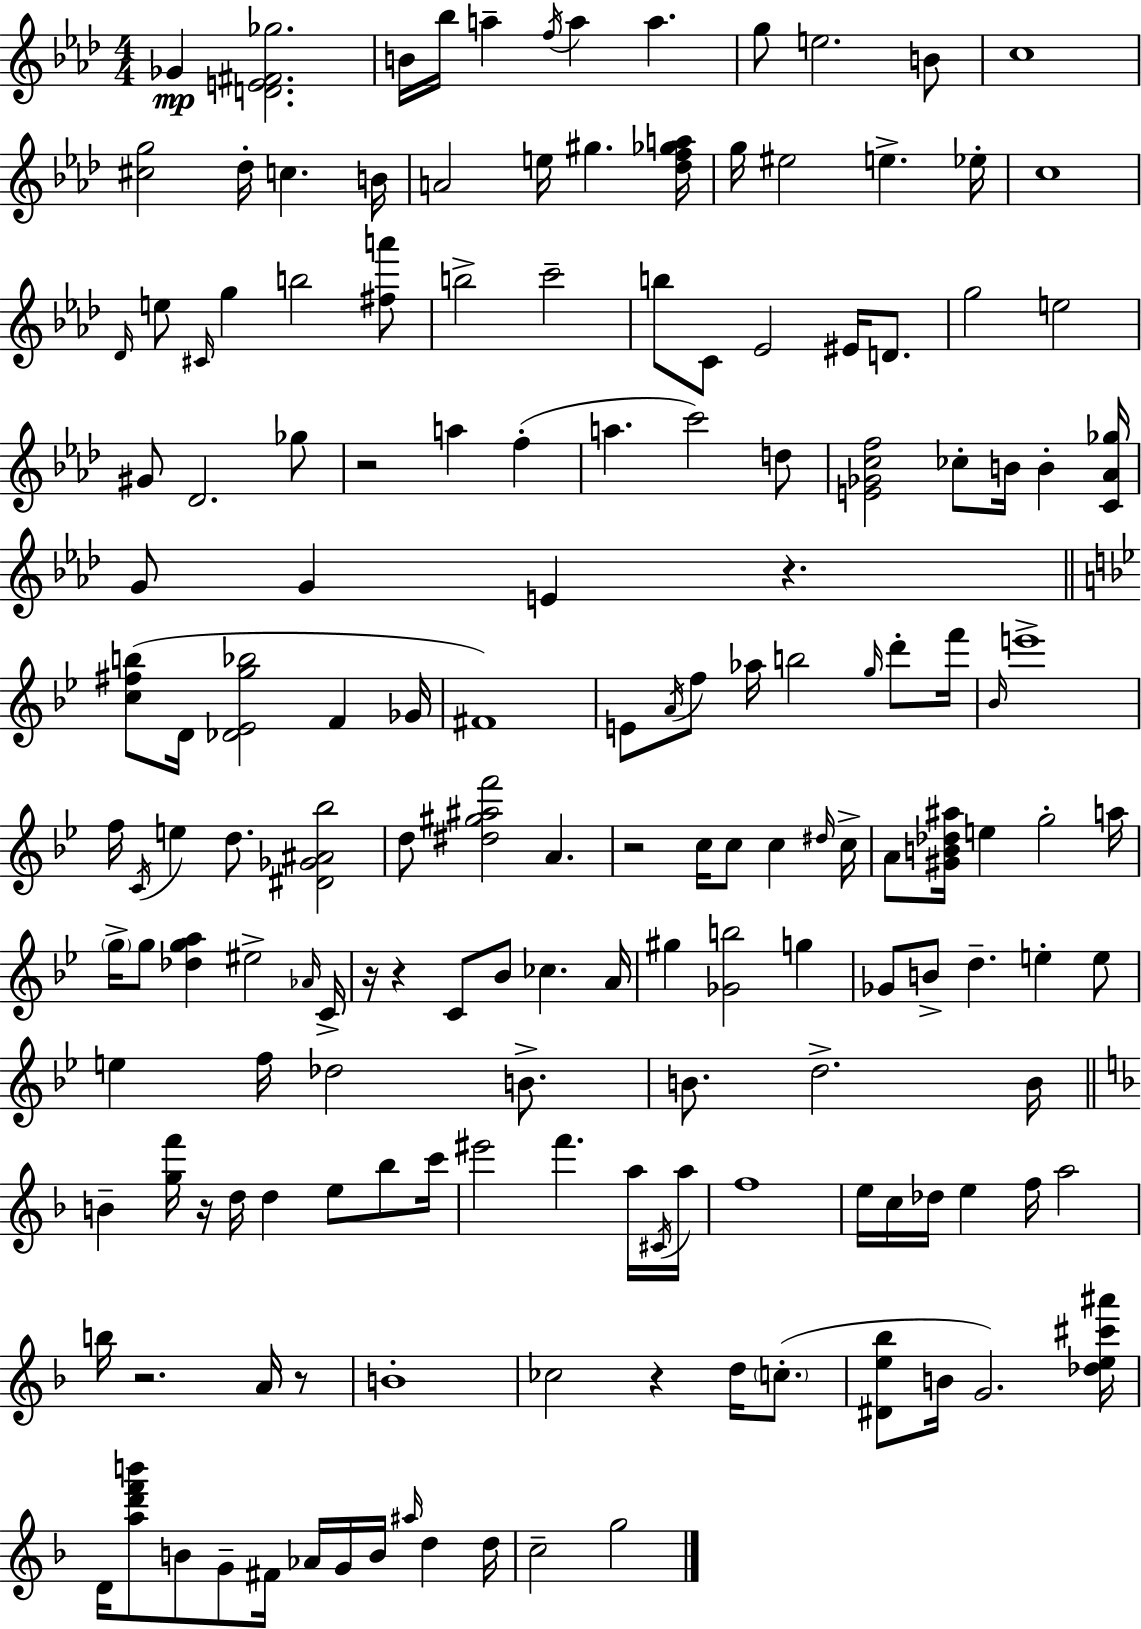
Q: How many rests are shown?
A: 9